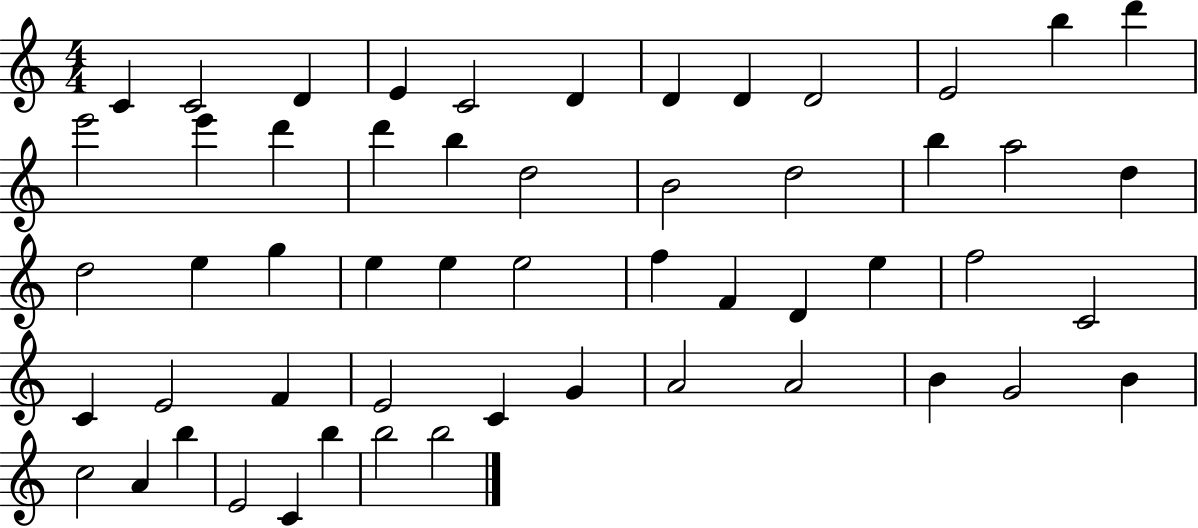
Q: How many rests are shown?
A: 0